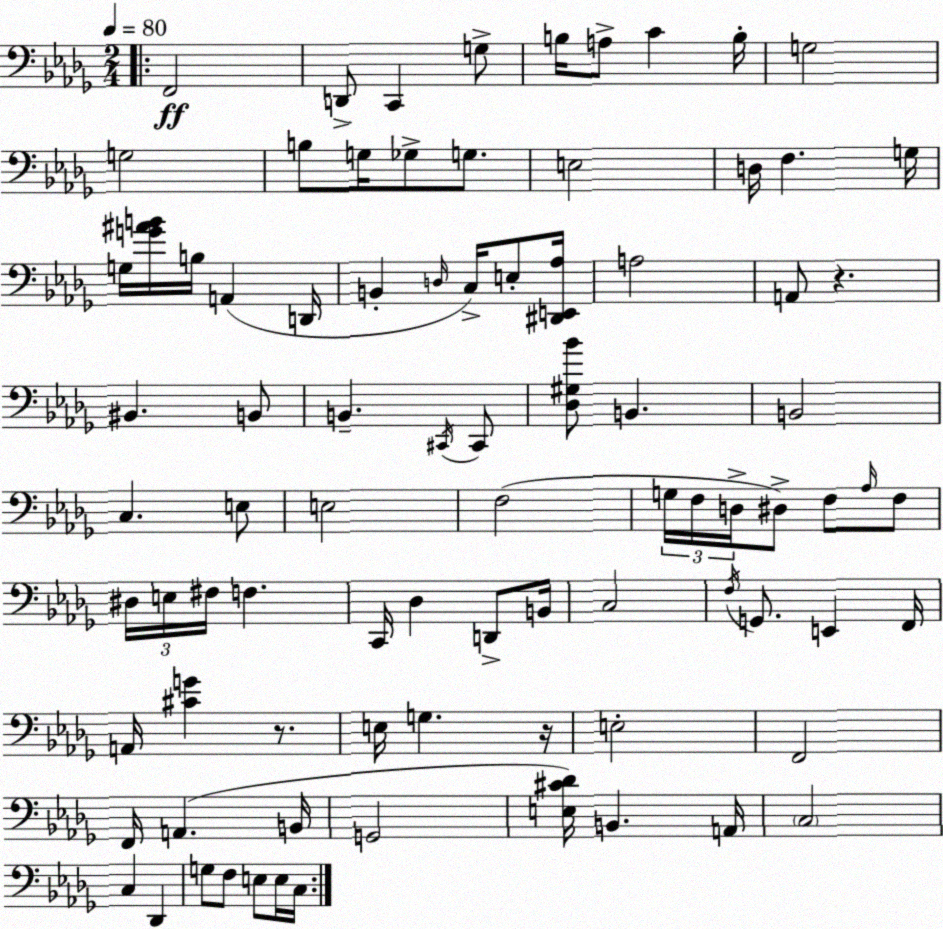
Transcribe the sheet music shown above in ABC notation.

X:1
T:
M:2/4
L:1/8
Q:1/4=80
K:Bbm clef=bass
|: !ff!F,,4 | !accent!=D,, C,,2 !accent!=G, | =B,/2 !accent!=A, C2 .=B,/2 | =G,4 |
=G,4 | =B, =G,/2 !accent!_G, =G,3/2 | =E,4 | =D,/2 F,3 =G,/2 |
=G,/2 [=G^A=B]/2 =B,/2 (=A,,2 =D,,/2 | .=B,,2 {=D,/2} !accent!C,/2) .=E, [^D,,=E,,A,]/2 | =A,4 | =A,, z3 |
^B,,3 =B,, | !tenuto!=B,,3 {/^C,,/2} ^C,, | [D,^G,B] =B,,3 | =B,,4 |
C,3 =E, | =E,4 | (F,4 | (3=G,/2 F,/2 !accent!=D,/2 !accent!^D,) F, {A,/2} F, |
(3^D,/2 =E,/2 ^F,/2 =F,3 | C,,/2 D,2 !accent!=D,, =B,,/2 | C,4 | {/F,/2} =G,,3/2 =E,,2 F,,/2 |
=A,,/2 [^C=G]2 z3/2 | =E,/2 =G,3 z/2 | .=E,4 | F,,4 |
F,,/2 (=A,,3 =B,,/2 | =G,,4 | [=E,^CD]/2) =B,,3 =A,,/2 | C,4 |
C,2 D,,2 | =G, F, =E, =E,/2 C,/2 :|